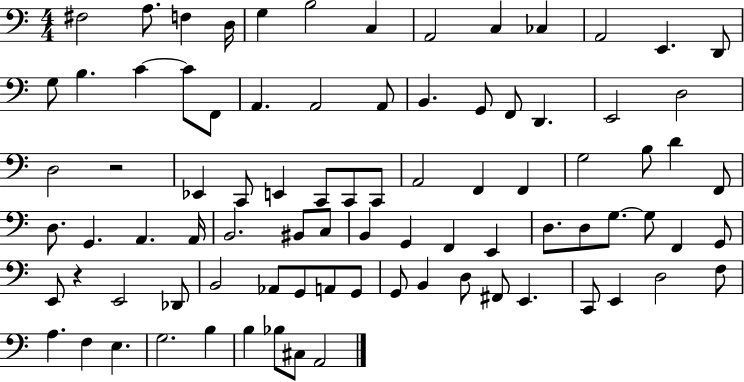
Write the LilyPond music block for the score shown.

{
  \clef bass
  \numericTimeSignature
  \time 4/4
  \key c \major
  fis2 a8. f4 d16 | g4 b2 c4 | a,2 c4 ces4 | a,2 e,4. d,8 | \break g8 b4. c'4~ c'8 f,8 | a,4. a,2 a,8 | b,4. g,8 f,8 d,4. | e,2 d2 | \break d2 r2 | ees,4 c,8 e,4 c,8 c,8 c,8 | a,2 f,4 f,4 | g2 b8 d'4 f,8 | \break d8. g,4. a,4. a,16 | b,2. bis,8 c8 | b,4 g,4 f,4 e,4 | d8. d8 g8.~ g8 f,4 g,8 | \break e,8 r4 e,2 des,8 | b,2 aes,8 g,8 a,8 g,8 | g,8 b,4 d8 fis,8 e,4. | c,8 e,4 d2 f8 | \break a4. f4 e4. | g2. b4 | b4 bes8 cis8 a,2 | \bar "|."
}